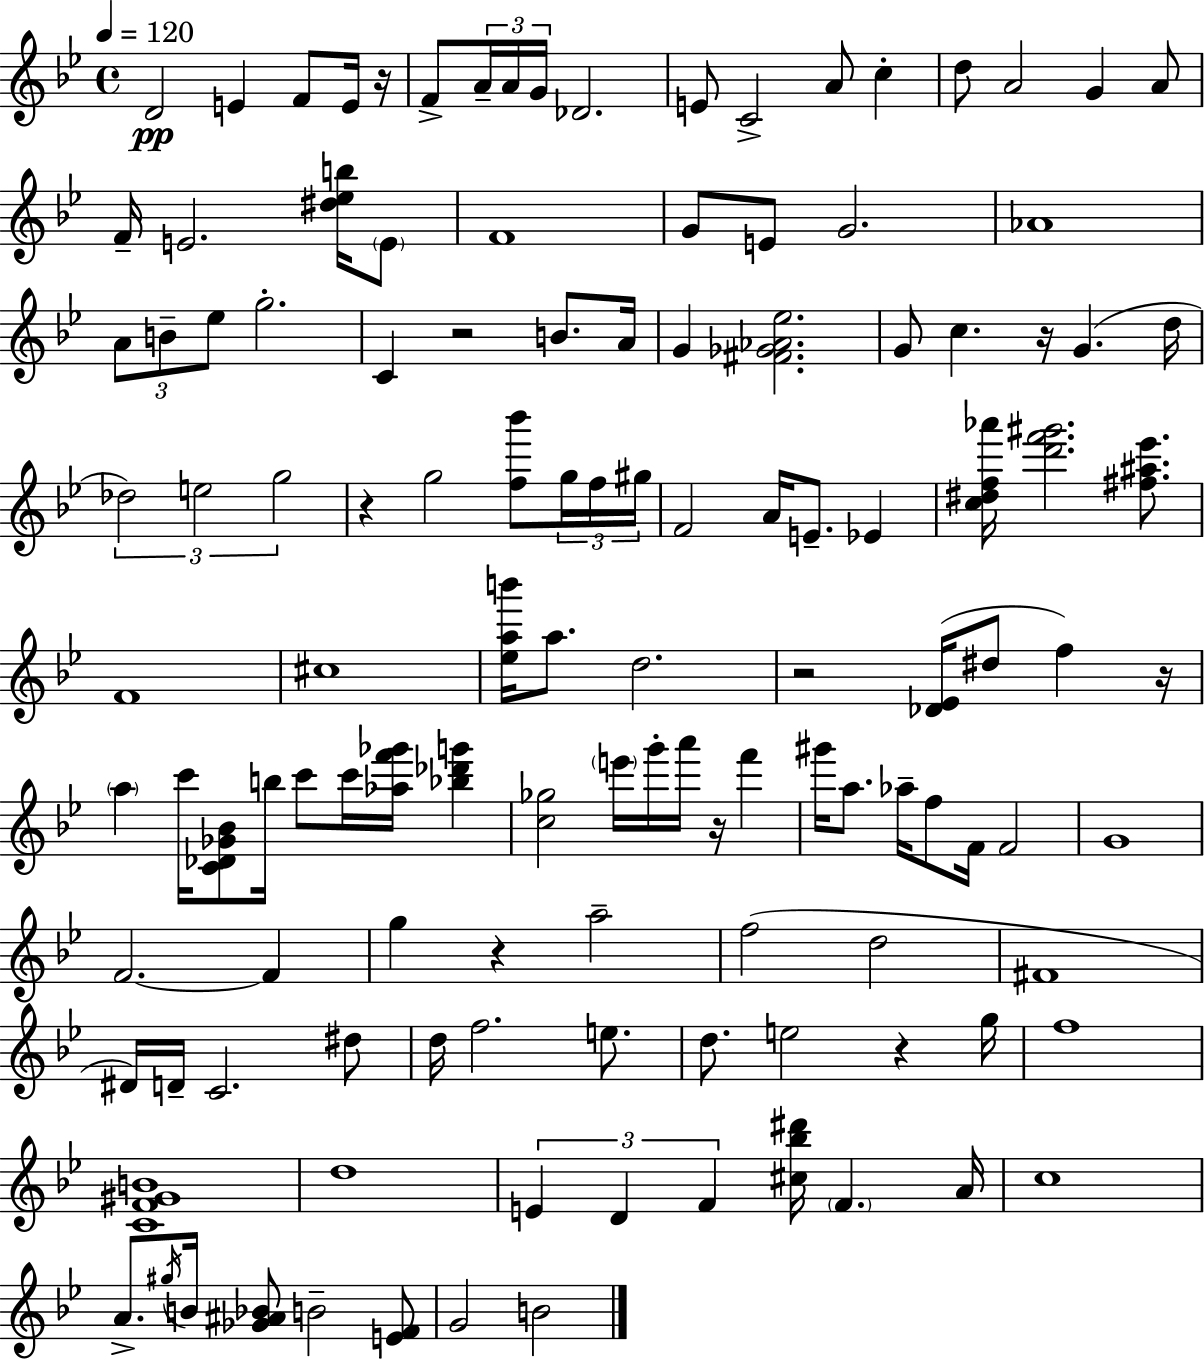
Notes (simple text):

D4/h E4/q F4/e E4/s R/s F4/e 3(A4/s A4/s G4/s) Db4/h. E4/e C4/h A4/e C5/q D5/e A4/h G4/q A4/e F4/s E4/h. [D#5,Eb5,B5]/s E4/e F4/w G4/e E4/e G4/h. Ab4/w 3(A4/e B4/e Eb5/e) G5/h. C4/q R/h B4/e. A4/s G4/q [F#4,Gb4,Ab4,Eb5]/h. G4/e C5/q. R/s G4/q. D5/s 3(Db5/h E5/h G5/h) R/q G5/h [F5,Bb6]/e 3(G5/s F5/s G#5/s) F4/h A4/s E4/e. Eb4/q [C5,D#5,F5,Ab6]/s [D6,F6,G#6]/h. [F#5,A#5,Eb6]/e. F4/w C#5/w [Eb5,A5,B6]/s A5/e. D5/h. R/h [Db4,Eb4]/s D#5/e F5/q R/s A5/q C6/s [C4,Db4,Gb4,Bb4]/e B5/s C6/e C6/s [Ab5,F6,Gb6]/s [Bb5,Db6,G6]/q [C5,Gb5]/h E6/s G6/s A6/s R/s F6/q G#6/s A5/e. Ab5/s F5/e F4/s F4/h G4/w F4/h. F4/q G5/q R/q A5/h F5/h D5/h F#4/w D#4/s D4/s C4/h. D#5/e D5/s F5/h. E5/e. D5/e. E5/h R/q G5/s F5/w [C4,F4,G#4,B4]/w D5/w 3(E4/q D4/q F4/q) [C#5,Bb5,D#6]/s F4/q. A4/s C5/w A4/e. {G#5/s} B4/s [Gb4,A#4,Bb4]/e B4/h [E4,F4]/e G4/h B4/h